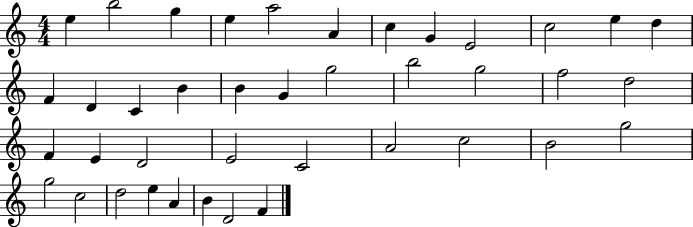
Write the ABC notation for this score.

X:1
T:
M:4/4
L:1/8
K:C
e2 b4 g2 | e2 a4 A2 | c2 G2 E4 | c4 e2 d2 |
F2 D2 C2 B2 | B2 G2 g4 | b4 g4 | f4 d4 |
F2 E2 D4 | E4 C4 | A4 c4 | B4 g4 |
g4 c4 | d4 e2 A2 | B2 D4 F2 |]